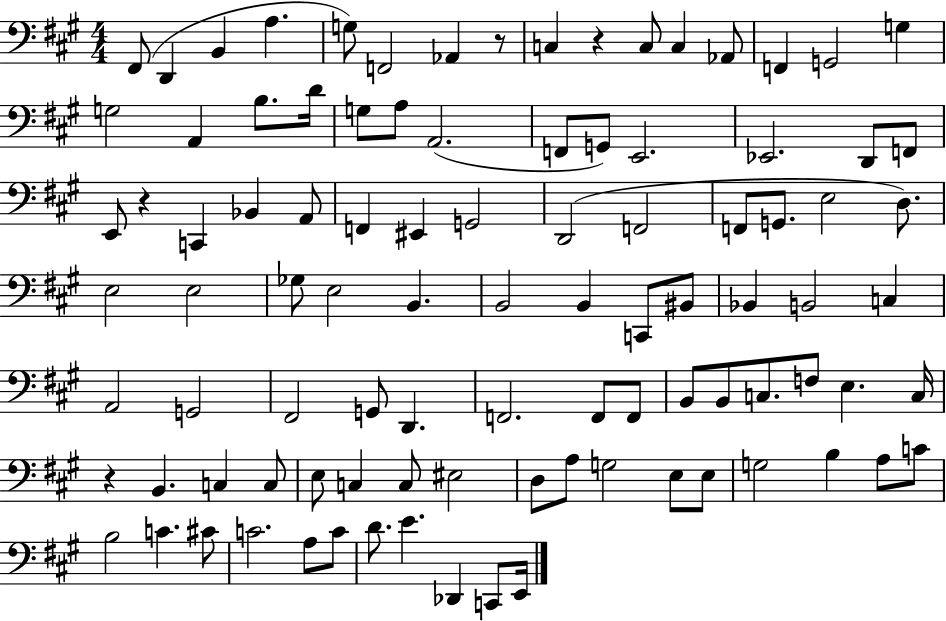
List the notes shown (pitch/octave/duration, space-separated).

F#2/e D2/q B2/q A3/q. G3/e F2/h Ab2/q R/e C3/q R/q C3/e C3/q Ab2/e F2/q G2/h G3/q G3/h A2/q B3/e. D4/s G3/e A3/e A2/h. F2/e G2/e E2/h. Eb2/h. D2/e F2/e E2/e R/q C2/q Bb2/q A2/e F2/q E#2/q G2/h D2/h F2/h F2/e G2/e. E3/h D3/e. E3/h E3/h Gb3/e E3/h B2/q. B2/h B2/q C2/e B#2/e Bb2/q B2/h C3/q A2/h G2/h F#2/h G2/e D2/q. F2/h. F2/e F2/e B2/e B2/e C3/e. F3/e E3/q. C3/s R/q B2/q. C3/q C3/e E3/e C3/q C3/e E#3/h D3/e A3/e G3/h E3/e E3/e G3/h B3/q A3/e C4/e B3/h C4/q. C#4/e C4/h. A3/e C4/e D4/e. E4/q. Db2/q C2/e E2/s